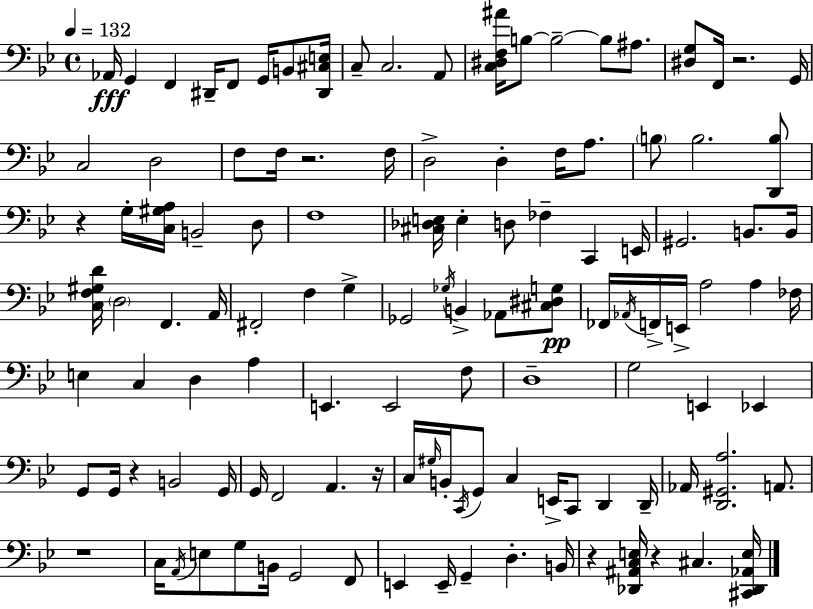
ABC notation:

X:1
T:
M:C
L:1/8
Q:1/4=132
K:Gm clef=bass
!fff!_A,,/2 G,,2 F,,2 !tenuto!^D,,/2 F,, G,,/2 =B,, [^D,,^C,=E,]/2 | !tenuto!C, C,6 A,, | [C,^D,F,^A]/2 =B,- !tenuto!=B,4- =B, ^A,3/2 | [^D,G,] F,,/2 z6 G,,/2 |
C,4 D,4 | F, F,/2 z6 F,/2 | !accent!D,4 .D,2 F,/2 A,3/2 | =B, =B,6 [D,,=B,] |
z2 .G,/2 [C,^G,A,]/2 !tenuto!=B,,4 D, | F,8 | [^C,_D,=E,]/2 .=E,2 =D, !tenuto!_F,2 =C,,2 =E,,/2 | ^G,,6 =B,,3/2 =B,,/2 |
[C,F,^G,D]/2 D,4 F,,3 A,,/2 | .^F,,4 =F,2 !accent!G,2 | _G,,4 {/_G,/2} !accent!=B,,2 _A,, !pp![^C,^D,=G,] | _F,,/2 {/_A,,/2} !accent!=F,,/2 !accent!=E,,/2 =A,4 =A,2 _F,/2 |
=E,2 C,2 D,2 A,2 | =E,,3 =E,,4 F, | !tenuto!D,8 | G,4 =E,,2 _E,,2 |
G,, G,,/2 z2 =B,,4 G,,/2 | G,,/2 F,,4 A,,3 z/2 | C,/2 {^G,/2} .=B,,/2 {/C,,/2} =G,, C,2 !accent!=E,,/2 C,, D,,2 !tenuto!D,,/2 | _A,,/2 [D,,^G,,=A,]6 =A,,3/2 |
z8 | C,/2 {/A,,/2} =E, G, =B,,/2 G,,4 F,, | =E,,2 !tenuto!=E,,/2 !tenuto!G,,2 .D,3 =B,,/2 | z2 [_D,,^A,,C,=E,]/2 z2 ^C,3 [^C,,_D,,_A,,=E,]/2 |]